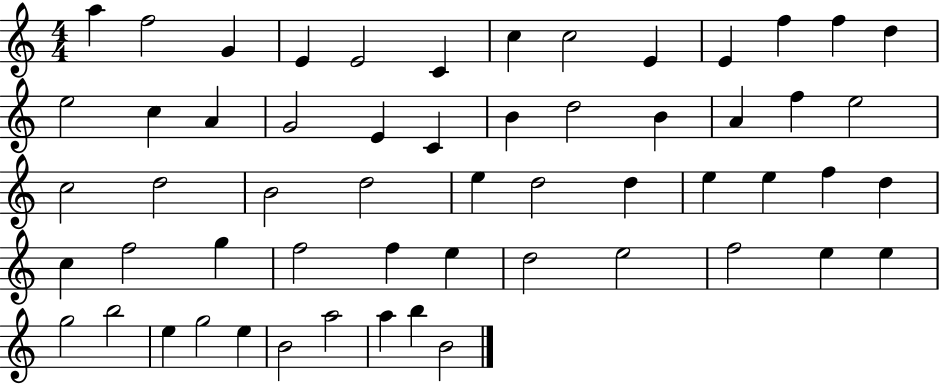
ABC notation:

X:1
T:
M:4/4
L:1/8
K:C
a2 f4 G2 | E2 E4 C2 | c2 c4 E2 | E2 f2 f2 d2 |
e4 c2 A2 | G4 E2 C2 | B2 d4 B2 | A2 f2 e4 |
c4 d4 | B4 d4 | e2 d4 d2 | e2 e2 f2 d2 |
c2 f4 g2 | f4 f2 e2 | d4 e4 | f4 e2 e2 |
g4 b4 | e2 g4 e2 | B4 a4 | a2 b2 B4 |]